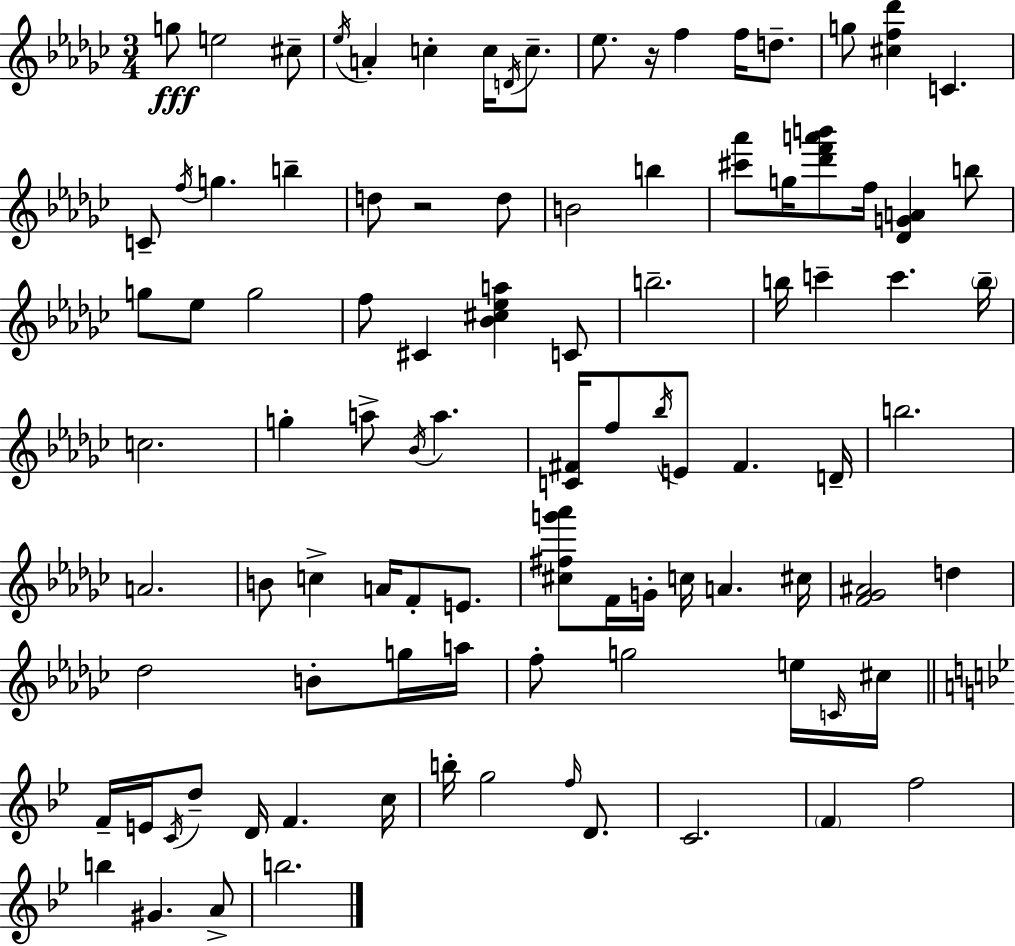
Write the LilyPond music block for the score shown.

{
  \clef treble
  \numericTimeSignature
  \time 3/4
  \key ees \minor
  g''8\fff e''2 cis''8-- | \acciaccatura { ees''16 } a'4-. c''4-. c''16 \acciaccatura { d'16 } c''8.-- | ees''8. r16 f''4 f''16 d''8.-- | g''8 <cis'' f'' des'''>4 c'4. | \break c'8-- \acciaccatura { f''16 } g''4. b''4-- | d''8 r2 d''8 | b'2 b''4 | <cis''' aes'''>8 g''16 <des''' f''' a''' b'''>8 f''16 <des' g' a'>4 b''8 | \break g''8 ees''8 g''2 | f''8 cis'4 <bes' cis'' ees'' a''>4 c'8 | b''2.-- | b''16 c'''4-- c'''4. \parenthesize b''16-- | \break c''2. | g''4-. a''8-> \acciaccatura { bes'16 } a''4. | <c' fis'>16 f''8 \acciaccatura { bes''16 } e'8 fis'4. d'16-- | b''2. | \break a'2. | b'8 c''4-> a'16 f'8-. e'8. | <cis'' fis'' g''' aes'''>8 f'16 g'16-. c''16 a'4. cis''16 | <f' ges' ais'>2 d''4 | \break des''2 b'8-. g''16 a''16 | f''8-. g''2 e''16 \grace { c'16 } cis''16 | \bar "||" \break \key bes \major f'16-- e'16 \acciaccatura { c'16 } d''8-- d'16 f'4. c''16 | b''16-. g''2 \grace { f''16 } d'8. | c'2. | \parenthesize f'4 f''2 | \break b''4 gis'4. a'8-> | b''2. | \bar "|."
}